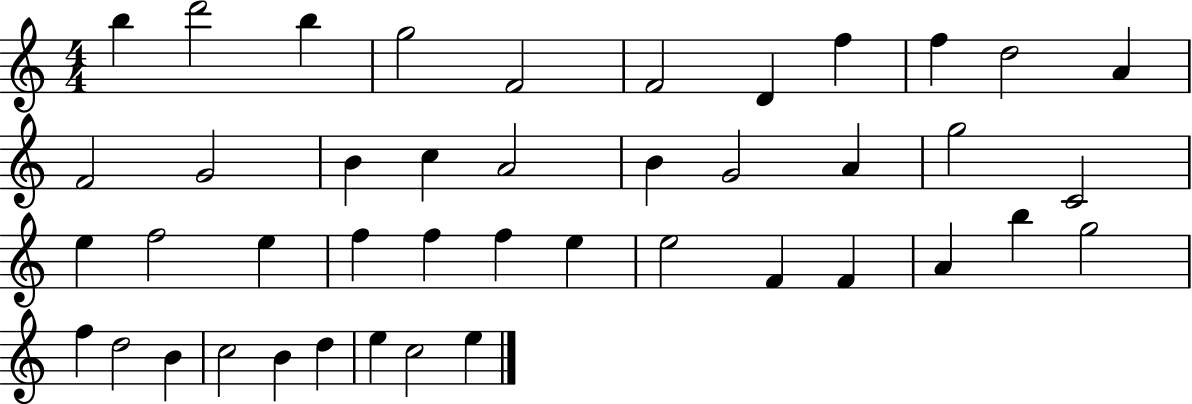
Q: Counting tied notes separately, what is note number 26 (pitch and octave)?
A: F5